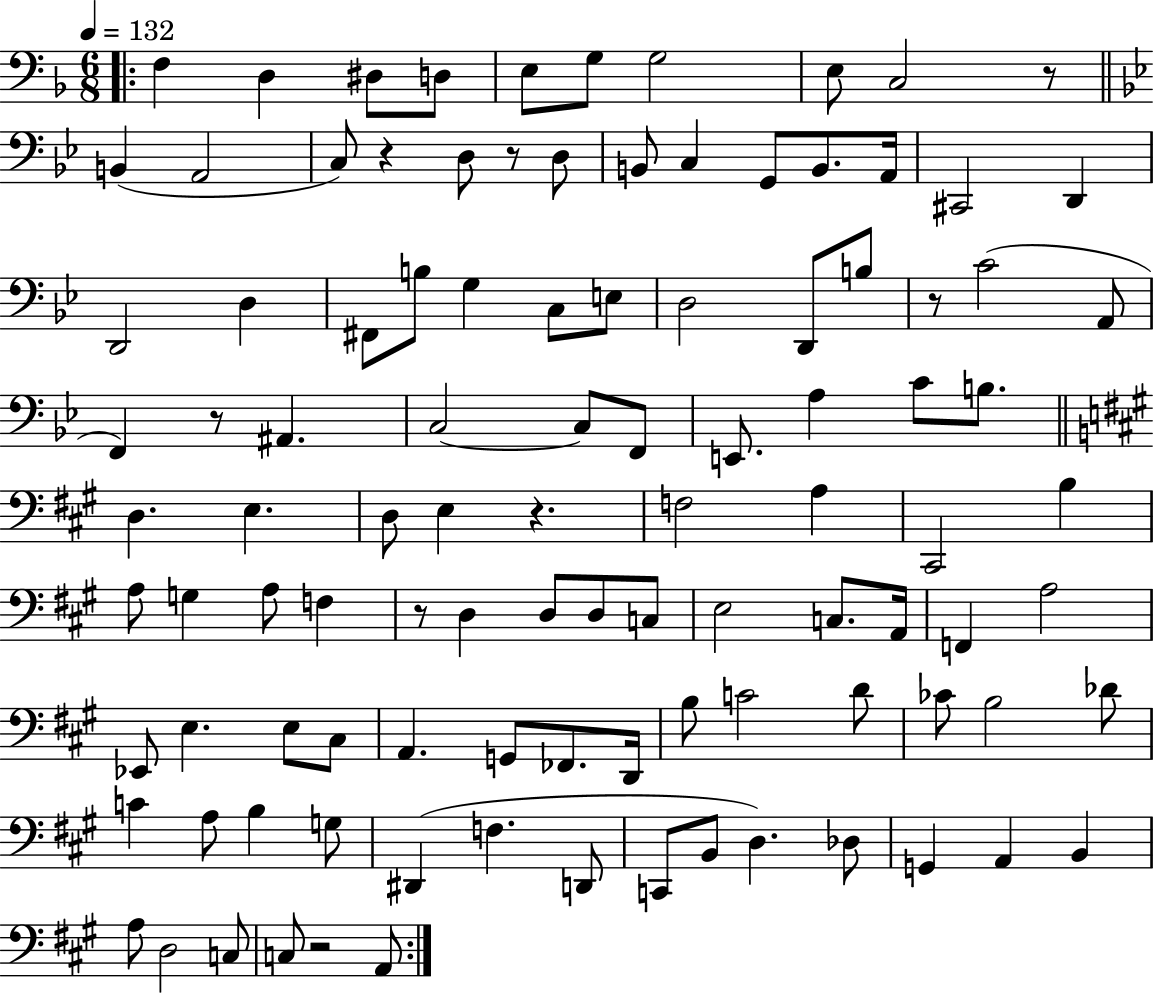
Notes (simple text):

F3/q D3/q D#3/e D3/e E3/e G3/e G3/h E3/e C3/h R/e B2/q A2/h C3/e R/q D3/e R/e D3/e B2/e C3/q G2/e B2/e. A2/s C#2/h D2/q D2/h D3/q F#2/e B3/e G3/q C3/e E3/e D3/h D2/e B3/e R/e C4/h A2/e F2/q R/e A#2/q. C3/h C3/e F2/e E2/e. A3/q C4/e B3/e. D3/q. E3/q. D3/e E3/q R/q. F3/h A3/q C#2/h B3/q A3/e G3/q A3/e F3/q R/e D3/q D3/e D3/e C3/e E3/h C3/e. A2/s F2/q A3/h Eb2/e E3/q. E3/e C#3/e A2/q. G2/e Fb2/e. D2/s B3/e C4/h D4/e Cb4/e B3/h Db4/e C4/q A3/e B3/q G3/e D#2/q F3/q. D2/e C2/e B2/e D3/q. Db3/e G2/q A2/q B2/q A3/e D3/h C3/e C3/e R/h A2/e